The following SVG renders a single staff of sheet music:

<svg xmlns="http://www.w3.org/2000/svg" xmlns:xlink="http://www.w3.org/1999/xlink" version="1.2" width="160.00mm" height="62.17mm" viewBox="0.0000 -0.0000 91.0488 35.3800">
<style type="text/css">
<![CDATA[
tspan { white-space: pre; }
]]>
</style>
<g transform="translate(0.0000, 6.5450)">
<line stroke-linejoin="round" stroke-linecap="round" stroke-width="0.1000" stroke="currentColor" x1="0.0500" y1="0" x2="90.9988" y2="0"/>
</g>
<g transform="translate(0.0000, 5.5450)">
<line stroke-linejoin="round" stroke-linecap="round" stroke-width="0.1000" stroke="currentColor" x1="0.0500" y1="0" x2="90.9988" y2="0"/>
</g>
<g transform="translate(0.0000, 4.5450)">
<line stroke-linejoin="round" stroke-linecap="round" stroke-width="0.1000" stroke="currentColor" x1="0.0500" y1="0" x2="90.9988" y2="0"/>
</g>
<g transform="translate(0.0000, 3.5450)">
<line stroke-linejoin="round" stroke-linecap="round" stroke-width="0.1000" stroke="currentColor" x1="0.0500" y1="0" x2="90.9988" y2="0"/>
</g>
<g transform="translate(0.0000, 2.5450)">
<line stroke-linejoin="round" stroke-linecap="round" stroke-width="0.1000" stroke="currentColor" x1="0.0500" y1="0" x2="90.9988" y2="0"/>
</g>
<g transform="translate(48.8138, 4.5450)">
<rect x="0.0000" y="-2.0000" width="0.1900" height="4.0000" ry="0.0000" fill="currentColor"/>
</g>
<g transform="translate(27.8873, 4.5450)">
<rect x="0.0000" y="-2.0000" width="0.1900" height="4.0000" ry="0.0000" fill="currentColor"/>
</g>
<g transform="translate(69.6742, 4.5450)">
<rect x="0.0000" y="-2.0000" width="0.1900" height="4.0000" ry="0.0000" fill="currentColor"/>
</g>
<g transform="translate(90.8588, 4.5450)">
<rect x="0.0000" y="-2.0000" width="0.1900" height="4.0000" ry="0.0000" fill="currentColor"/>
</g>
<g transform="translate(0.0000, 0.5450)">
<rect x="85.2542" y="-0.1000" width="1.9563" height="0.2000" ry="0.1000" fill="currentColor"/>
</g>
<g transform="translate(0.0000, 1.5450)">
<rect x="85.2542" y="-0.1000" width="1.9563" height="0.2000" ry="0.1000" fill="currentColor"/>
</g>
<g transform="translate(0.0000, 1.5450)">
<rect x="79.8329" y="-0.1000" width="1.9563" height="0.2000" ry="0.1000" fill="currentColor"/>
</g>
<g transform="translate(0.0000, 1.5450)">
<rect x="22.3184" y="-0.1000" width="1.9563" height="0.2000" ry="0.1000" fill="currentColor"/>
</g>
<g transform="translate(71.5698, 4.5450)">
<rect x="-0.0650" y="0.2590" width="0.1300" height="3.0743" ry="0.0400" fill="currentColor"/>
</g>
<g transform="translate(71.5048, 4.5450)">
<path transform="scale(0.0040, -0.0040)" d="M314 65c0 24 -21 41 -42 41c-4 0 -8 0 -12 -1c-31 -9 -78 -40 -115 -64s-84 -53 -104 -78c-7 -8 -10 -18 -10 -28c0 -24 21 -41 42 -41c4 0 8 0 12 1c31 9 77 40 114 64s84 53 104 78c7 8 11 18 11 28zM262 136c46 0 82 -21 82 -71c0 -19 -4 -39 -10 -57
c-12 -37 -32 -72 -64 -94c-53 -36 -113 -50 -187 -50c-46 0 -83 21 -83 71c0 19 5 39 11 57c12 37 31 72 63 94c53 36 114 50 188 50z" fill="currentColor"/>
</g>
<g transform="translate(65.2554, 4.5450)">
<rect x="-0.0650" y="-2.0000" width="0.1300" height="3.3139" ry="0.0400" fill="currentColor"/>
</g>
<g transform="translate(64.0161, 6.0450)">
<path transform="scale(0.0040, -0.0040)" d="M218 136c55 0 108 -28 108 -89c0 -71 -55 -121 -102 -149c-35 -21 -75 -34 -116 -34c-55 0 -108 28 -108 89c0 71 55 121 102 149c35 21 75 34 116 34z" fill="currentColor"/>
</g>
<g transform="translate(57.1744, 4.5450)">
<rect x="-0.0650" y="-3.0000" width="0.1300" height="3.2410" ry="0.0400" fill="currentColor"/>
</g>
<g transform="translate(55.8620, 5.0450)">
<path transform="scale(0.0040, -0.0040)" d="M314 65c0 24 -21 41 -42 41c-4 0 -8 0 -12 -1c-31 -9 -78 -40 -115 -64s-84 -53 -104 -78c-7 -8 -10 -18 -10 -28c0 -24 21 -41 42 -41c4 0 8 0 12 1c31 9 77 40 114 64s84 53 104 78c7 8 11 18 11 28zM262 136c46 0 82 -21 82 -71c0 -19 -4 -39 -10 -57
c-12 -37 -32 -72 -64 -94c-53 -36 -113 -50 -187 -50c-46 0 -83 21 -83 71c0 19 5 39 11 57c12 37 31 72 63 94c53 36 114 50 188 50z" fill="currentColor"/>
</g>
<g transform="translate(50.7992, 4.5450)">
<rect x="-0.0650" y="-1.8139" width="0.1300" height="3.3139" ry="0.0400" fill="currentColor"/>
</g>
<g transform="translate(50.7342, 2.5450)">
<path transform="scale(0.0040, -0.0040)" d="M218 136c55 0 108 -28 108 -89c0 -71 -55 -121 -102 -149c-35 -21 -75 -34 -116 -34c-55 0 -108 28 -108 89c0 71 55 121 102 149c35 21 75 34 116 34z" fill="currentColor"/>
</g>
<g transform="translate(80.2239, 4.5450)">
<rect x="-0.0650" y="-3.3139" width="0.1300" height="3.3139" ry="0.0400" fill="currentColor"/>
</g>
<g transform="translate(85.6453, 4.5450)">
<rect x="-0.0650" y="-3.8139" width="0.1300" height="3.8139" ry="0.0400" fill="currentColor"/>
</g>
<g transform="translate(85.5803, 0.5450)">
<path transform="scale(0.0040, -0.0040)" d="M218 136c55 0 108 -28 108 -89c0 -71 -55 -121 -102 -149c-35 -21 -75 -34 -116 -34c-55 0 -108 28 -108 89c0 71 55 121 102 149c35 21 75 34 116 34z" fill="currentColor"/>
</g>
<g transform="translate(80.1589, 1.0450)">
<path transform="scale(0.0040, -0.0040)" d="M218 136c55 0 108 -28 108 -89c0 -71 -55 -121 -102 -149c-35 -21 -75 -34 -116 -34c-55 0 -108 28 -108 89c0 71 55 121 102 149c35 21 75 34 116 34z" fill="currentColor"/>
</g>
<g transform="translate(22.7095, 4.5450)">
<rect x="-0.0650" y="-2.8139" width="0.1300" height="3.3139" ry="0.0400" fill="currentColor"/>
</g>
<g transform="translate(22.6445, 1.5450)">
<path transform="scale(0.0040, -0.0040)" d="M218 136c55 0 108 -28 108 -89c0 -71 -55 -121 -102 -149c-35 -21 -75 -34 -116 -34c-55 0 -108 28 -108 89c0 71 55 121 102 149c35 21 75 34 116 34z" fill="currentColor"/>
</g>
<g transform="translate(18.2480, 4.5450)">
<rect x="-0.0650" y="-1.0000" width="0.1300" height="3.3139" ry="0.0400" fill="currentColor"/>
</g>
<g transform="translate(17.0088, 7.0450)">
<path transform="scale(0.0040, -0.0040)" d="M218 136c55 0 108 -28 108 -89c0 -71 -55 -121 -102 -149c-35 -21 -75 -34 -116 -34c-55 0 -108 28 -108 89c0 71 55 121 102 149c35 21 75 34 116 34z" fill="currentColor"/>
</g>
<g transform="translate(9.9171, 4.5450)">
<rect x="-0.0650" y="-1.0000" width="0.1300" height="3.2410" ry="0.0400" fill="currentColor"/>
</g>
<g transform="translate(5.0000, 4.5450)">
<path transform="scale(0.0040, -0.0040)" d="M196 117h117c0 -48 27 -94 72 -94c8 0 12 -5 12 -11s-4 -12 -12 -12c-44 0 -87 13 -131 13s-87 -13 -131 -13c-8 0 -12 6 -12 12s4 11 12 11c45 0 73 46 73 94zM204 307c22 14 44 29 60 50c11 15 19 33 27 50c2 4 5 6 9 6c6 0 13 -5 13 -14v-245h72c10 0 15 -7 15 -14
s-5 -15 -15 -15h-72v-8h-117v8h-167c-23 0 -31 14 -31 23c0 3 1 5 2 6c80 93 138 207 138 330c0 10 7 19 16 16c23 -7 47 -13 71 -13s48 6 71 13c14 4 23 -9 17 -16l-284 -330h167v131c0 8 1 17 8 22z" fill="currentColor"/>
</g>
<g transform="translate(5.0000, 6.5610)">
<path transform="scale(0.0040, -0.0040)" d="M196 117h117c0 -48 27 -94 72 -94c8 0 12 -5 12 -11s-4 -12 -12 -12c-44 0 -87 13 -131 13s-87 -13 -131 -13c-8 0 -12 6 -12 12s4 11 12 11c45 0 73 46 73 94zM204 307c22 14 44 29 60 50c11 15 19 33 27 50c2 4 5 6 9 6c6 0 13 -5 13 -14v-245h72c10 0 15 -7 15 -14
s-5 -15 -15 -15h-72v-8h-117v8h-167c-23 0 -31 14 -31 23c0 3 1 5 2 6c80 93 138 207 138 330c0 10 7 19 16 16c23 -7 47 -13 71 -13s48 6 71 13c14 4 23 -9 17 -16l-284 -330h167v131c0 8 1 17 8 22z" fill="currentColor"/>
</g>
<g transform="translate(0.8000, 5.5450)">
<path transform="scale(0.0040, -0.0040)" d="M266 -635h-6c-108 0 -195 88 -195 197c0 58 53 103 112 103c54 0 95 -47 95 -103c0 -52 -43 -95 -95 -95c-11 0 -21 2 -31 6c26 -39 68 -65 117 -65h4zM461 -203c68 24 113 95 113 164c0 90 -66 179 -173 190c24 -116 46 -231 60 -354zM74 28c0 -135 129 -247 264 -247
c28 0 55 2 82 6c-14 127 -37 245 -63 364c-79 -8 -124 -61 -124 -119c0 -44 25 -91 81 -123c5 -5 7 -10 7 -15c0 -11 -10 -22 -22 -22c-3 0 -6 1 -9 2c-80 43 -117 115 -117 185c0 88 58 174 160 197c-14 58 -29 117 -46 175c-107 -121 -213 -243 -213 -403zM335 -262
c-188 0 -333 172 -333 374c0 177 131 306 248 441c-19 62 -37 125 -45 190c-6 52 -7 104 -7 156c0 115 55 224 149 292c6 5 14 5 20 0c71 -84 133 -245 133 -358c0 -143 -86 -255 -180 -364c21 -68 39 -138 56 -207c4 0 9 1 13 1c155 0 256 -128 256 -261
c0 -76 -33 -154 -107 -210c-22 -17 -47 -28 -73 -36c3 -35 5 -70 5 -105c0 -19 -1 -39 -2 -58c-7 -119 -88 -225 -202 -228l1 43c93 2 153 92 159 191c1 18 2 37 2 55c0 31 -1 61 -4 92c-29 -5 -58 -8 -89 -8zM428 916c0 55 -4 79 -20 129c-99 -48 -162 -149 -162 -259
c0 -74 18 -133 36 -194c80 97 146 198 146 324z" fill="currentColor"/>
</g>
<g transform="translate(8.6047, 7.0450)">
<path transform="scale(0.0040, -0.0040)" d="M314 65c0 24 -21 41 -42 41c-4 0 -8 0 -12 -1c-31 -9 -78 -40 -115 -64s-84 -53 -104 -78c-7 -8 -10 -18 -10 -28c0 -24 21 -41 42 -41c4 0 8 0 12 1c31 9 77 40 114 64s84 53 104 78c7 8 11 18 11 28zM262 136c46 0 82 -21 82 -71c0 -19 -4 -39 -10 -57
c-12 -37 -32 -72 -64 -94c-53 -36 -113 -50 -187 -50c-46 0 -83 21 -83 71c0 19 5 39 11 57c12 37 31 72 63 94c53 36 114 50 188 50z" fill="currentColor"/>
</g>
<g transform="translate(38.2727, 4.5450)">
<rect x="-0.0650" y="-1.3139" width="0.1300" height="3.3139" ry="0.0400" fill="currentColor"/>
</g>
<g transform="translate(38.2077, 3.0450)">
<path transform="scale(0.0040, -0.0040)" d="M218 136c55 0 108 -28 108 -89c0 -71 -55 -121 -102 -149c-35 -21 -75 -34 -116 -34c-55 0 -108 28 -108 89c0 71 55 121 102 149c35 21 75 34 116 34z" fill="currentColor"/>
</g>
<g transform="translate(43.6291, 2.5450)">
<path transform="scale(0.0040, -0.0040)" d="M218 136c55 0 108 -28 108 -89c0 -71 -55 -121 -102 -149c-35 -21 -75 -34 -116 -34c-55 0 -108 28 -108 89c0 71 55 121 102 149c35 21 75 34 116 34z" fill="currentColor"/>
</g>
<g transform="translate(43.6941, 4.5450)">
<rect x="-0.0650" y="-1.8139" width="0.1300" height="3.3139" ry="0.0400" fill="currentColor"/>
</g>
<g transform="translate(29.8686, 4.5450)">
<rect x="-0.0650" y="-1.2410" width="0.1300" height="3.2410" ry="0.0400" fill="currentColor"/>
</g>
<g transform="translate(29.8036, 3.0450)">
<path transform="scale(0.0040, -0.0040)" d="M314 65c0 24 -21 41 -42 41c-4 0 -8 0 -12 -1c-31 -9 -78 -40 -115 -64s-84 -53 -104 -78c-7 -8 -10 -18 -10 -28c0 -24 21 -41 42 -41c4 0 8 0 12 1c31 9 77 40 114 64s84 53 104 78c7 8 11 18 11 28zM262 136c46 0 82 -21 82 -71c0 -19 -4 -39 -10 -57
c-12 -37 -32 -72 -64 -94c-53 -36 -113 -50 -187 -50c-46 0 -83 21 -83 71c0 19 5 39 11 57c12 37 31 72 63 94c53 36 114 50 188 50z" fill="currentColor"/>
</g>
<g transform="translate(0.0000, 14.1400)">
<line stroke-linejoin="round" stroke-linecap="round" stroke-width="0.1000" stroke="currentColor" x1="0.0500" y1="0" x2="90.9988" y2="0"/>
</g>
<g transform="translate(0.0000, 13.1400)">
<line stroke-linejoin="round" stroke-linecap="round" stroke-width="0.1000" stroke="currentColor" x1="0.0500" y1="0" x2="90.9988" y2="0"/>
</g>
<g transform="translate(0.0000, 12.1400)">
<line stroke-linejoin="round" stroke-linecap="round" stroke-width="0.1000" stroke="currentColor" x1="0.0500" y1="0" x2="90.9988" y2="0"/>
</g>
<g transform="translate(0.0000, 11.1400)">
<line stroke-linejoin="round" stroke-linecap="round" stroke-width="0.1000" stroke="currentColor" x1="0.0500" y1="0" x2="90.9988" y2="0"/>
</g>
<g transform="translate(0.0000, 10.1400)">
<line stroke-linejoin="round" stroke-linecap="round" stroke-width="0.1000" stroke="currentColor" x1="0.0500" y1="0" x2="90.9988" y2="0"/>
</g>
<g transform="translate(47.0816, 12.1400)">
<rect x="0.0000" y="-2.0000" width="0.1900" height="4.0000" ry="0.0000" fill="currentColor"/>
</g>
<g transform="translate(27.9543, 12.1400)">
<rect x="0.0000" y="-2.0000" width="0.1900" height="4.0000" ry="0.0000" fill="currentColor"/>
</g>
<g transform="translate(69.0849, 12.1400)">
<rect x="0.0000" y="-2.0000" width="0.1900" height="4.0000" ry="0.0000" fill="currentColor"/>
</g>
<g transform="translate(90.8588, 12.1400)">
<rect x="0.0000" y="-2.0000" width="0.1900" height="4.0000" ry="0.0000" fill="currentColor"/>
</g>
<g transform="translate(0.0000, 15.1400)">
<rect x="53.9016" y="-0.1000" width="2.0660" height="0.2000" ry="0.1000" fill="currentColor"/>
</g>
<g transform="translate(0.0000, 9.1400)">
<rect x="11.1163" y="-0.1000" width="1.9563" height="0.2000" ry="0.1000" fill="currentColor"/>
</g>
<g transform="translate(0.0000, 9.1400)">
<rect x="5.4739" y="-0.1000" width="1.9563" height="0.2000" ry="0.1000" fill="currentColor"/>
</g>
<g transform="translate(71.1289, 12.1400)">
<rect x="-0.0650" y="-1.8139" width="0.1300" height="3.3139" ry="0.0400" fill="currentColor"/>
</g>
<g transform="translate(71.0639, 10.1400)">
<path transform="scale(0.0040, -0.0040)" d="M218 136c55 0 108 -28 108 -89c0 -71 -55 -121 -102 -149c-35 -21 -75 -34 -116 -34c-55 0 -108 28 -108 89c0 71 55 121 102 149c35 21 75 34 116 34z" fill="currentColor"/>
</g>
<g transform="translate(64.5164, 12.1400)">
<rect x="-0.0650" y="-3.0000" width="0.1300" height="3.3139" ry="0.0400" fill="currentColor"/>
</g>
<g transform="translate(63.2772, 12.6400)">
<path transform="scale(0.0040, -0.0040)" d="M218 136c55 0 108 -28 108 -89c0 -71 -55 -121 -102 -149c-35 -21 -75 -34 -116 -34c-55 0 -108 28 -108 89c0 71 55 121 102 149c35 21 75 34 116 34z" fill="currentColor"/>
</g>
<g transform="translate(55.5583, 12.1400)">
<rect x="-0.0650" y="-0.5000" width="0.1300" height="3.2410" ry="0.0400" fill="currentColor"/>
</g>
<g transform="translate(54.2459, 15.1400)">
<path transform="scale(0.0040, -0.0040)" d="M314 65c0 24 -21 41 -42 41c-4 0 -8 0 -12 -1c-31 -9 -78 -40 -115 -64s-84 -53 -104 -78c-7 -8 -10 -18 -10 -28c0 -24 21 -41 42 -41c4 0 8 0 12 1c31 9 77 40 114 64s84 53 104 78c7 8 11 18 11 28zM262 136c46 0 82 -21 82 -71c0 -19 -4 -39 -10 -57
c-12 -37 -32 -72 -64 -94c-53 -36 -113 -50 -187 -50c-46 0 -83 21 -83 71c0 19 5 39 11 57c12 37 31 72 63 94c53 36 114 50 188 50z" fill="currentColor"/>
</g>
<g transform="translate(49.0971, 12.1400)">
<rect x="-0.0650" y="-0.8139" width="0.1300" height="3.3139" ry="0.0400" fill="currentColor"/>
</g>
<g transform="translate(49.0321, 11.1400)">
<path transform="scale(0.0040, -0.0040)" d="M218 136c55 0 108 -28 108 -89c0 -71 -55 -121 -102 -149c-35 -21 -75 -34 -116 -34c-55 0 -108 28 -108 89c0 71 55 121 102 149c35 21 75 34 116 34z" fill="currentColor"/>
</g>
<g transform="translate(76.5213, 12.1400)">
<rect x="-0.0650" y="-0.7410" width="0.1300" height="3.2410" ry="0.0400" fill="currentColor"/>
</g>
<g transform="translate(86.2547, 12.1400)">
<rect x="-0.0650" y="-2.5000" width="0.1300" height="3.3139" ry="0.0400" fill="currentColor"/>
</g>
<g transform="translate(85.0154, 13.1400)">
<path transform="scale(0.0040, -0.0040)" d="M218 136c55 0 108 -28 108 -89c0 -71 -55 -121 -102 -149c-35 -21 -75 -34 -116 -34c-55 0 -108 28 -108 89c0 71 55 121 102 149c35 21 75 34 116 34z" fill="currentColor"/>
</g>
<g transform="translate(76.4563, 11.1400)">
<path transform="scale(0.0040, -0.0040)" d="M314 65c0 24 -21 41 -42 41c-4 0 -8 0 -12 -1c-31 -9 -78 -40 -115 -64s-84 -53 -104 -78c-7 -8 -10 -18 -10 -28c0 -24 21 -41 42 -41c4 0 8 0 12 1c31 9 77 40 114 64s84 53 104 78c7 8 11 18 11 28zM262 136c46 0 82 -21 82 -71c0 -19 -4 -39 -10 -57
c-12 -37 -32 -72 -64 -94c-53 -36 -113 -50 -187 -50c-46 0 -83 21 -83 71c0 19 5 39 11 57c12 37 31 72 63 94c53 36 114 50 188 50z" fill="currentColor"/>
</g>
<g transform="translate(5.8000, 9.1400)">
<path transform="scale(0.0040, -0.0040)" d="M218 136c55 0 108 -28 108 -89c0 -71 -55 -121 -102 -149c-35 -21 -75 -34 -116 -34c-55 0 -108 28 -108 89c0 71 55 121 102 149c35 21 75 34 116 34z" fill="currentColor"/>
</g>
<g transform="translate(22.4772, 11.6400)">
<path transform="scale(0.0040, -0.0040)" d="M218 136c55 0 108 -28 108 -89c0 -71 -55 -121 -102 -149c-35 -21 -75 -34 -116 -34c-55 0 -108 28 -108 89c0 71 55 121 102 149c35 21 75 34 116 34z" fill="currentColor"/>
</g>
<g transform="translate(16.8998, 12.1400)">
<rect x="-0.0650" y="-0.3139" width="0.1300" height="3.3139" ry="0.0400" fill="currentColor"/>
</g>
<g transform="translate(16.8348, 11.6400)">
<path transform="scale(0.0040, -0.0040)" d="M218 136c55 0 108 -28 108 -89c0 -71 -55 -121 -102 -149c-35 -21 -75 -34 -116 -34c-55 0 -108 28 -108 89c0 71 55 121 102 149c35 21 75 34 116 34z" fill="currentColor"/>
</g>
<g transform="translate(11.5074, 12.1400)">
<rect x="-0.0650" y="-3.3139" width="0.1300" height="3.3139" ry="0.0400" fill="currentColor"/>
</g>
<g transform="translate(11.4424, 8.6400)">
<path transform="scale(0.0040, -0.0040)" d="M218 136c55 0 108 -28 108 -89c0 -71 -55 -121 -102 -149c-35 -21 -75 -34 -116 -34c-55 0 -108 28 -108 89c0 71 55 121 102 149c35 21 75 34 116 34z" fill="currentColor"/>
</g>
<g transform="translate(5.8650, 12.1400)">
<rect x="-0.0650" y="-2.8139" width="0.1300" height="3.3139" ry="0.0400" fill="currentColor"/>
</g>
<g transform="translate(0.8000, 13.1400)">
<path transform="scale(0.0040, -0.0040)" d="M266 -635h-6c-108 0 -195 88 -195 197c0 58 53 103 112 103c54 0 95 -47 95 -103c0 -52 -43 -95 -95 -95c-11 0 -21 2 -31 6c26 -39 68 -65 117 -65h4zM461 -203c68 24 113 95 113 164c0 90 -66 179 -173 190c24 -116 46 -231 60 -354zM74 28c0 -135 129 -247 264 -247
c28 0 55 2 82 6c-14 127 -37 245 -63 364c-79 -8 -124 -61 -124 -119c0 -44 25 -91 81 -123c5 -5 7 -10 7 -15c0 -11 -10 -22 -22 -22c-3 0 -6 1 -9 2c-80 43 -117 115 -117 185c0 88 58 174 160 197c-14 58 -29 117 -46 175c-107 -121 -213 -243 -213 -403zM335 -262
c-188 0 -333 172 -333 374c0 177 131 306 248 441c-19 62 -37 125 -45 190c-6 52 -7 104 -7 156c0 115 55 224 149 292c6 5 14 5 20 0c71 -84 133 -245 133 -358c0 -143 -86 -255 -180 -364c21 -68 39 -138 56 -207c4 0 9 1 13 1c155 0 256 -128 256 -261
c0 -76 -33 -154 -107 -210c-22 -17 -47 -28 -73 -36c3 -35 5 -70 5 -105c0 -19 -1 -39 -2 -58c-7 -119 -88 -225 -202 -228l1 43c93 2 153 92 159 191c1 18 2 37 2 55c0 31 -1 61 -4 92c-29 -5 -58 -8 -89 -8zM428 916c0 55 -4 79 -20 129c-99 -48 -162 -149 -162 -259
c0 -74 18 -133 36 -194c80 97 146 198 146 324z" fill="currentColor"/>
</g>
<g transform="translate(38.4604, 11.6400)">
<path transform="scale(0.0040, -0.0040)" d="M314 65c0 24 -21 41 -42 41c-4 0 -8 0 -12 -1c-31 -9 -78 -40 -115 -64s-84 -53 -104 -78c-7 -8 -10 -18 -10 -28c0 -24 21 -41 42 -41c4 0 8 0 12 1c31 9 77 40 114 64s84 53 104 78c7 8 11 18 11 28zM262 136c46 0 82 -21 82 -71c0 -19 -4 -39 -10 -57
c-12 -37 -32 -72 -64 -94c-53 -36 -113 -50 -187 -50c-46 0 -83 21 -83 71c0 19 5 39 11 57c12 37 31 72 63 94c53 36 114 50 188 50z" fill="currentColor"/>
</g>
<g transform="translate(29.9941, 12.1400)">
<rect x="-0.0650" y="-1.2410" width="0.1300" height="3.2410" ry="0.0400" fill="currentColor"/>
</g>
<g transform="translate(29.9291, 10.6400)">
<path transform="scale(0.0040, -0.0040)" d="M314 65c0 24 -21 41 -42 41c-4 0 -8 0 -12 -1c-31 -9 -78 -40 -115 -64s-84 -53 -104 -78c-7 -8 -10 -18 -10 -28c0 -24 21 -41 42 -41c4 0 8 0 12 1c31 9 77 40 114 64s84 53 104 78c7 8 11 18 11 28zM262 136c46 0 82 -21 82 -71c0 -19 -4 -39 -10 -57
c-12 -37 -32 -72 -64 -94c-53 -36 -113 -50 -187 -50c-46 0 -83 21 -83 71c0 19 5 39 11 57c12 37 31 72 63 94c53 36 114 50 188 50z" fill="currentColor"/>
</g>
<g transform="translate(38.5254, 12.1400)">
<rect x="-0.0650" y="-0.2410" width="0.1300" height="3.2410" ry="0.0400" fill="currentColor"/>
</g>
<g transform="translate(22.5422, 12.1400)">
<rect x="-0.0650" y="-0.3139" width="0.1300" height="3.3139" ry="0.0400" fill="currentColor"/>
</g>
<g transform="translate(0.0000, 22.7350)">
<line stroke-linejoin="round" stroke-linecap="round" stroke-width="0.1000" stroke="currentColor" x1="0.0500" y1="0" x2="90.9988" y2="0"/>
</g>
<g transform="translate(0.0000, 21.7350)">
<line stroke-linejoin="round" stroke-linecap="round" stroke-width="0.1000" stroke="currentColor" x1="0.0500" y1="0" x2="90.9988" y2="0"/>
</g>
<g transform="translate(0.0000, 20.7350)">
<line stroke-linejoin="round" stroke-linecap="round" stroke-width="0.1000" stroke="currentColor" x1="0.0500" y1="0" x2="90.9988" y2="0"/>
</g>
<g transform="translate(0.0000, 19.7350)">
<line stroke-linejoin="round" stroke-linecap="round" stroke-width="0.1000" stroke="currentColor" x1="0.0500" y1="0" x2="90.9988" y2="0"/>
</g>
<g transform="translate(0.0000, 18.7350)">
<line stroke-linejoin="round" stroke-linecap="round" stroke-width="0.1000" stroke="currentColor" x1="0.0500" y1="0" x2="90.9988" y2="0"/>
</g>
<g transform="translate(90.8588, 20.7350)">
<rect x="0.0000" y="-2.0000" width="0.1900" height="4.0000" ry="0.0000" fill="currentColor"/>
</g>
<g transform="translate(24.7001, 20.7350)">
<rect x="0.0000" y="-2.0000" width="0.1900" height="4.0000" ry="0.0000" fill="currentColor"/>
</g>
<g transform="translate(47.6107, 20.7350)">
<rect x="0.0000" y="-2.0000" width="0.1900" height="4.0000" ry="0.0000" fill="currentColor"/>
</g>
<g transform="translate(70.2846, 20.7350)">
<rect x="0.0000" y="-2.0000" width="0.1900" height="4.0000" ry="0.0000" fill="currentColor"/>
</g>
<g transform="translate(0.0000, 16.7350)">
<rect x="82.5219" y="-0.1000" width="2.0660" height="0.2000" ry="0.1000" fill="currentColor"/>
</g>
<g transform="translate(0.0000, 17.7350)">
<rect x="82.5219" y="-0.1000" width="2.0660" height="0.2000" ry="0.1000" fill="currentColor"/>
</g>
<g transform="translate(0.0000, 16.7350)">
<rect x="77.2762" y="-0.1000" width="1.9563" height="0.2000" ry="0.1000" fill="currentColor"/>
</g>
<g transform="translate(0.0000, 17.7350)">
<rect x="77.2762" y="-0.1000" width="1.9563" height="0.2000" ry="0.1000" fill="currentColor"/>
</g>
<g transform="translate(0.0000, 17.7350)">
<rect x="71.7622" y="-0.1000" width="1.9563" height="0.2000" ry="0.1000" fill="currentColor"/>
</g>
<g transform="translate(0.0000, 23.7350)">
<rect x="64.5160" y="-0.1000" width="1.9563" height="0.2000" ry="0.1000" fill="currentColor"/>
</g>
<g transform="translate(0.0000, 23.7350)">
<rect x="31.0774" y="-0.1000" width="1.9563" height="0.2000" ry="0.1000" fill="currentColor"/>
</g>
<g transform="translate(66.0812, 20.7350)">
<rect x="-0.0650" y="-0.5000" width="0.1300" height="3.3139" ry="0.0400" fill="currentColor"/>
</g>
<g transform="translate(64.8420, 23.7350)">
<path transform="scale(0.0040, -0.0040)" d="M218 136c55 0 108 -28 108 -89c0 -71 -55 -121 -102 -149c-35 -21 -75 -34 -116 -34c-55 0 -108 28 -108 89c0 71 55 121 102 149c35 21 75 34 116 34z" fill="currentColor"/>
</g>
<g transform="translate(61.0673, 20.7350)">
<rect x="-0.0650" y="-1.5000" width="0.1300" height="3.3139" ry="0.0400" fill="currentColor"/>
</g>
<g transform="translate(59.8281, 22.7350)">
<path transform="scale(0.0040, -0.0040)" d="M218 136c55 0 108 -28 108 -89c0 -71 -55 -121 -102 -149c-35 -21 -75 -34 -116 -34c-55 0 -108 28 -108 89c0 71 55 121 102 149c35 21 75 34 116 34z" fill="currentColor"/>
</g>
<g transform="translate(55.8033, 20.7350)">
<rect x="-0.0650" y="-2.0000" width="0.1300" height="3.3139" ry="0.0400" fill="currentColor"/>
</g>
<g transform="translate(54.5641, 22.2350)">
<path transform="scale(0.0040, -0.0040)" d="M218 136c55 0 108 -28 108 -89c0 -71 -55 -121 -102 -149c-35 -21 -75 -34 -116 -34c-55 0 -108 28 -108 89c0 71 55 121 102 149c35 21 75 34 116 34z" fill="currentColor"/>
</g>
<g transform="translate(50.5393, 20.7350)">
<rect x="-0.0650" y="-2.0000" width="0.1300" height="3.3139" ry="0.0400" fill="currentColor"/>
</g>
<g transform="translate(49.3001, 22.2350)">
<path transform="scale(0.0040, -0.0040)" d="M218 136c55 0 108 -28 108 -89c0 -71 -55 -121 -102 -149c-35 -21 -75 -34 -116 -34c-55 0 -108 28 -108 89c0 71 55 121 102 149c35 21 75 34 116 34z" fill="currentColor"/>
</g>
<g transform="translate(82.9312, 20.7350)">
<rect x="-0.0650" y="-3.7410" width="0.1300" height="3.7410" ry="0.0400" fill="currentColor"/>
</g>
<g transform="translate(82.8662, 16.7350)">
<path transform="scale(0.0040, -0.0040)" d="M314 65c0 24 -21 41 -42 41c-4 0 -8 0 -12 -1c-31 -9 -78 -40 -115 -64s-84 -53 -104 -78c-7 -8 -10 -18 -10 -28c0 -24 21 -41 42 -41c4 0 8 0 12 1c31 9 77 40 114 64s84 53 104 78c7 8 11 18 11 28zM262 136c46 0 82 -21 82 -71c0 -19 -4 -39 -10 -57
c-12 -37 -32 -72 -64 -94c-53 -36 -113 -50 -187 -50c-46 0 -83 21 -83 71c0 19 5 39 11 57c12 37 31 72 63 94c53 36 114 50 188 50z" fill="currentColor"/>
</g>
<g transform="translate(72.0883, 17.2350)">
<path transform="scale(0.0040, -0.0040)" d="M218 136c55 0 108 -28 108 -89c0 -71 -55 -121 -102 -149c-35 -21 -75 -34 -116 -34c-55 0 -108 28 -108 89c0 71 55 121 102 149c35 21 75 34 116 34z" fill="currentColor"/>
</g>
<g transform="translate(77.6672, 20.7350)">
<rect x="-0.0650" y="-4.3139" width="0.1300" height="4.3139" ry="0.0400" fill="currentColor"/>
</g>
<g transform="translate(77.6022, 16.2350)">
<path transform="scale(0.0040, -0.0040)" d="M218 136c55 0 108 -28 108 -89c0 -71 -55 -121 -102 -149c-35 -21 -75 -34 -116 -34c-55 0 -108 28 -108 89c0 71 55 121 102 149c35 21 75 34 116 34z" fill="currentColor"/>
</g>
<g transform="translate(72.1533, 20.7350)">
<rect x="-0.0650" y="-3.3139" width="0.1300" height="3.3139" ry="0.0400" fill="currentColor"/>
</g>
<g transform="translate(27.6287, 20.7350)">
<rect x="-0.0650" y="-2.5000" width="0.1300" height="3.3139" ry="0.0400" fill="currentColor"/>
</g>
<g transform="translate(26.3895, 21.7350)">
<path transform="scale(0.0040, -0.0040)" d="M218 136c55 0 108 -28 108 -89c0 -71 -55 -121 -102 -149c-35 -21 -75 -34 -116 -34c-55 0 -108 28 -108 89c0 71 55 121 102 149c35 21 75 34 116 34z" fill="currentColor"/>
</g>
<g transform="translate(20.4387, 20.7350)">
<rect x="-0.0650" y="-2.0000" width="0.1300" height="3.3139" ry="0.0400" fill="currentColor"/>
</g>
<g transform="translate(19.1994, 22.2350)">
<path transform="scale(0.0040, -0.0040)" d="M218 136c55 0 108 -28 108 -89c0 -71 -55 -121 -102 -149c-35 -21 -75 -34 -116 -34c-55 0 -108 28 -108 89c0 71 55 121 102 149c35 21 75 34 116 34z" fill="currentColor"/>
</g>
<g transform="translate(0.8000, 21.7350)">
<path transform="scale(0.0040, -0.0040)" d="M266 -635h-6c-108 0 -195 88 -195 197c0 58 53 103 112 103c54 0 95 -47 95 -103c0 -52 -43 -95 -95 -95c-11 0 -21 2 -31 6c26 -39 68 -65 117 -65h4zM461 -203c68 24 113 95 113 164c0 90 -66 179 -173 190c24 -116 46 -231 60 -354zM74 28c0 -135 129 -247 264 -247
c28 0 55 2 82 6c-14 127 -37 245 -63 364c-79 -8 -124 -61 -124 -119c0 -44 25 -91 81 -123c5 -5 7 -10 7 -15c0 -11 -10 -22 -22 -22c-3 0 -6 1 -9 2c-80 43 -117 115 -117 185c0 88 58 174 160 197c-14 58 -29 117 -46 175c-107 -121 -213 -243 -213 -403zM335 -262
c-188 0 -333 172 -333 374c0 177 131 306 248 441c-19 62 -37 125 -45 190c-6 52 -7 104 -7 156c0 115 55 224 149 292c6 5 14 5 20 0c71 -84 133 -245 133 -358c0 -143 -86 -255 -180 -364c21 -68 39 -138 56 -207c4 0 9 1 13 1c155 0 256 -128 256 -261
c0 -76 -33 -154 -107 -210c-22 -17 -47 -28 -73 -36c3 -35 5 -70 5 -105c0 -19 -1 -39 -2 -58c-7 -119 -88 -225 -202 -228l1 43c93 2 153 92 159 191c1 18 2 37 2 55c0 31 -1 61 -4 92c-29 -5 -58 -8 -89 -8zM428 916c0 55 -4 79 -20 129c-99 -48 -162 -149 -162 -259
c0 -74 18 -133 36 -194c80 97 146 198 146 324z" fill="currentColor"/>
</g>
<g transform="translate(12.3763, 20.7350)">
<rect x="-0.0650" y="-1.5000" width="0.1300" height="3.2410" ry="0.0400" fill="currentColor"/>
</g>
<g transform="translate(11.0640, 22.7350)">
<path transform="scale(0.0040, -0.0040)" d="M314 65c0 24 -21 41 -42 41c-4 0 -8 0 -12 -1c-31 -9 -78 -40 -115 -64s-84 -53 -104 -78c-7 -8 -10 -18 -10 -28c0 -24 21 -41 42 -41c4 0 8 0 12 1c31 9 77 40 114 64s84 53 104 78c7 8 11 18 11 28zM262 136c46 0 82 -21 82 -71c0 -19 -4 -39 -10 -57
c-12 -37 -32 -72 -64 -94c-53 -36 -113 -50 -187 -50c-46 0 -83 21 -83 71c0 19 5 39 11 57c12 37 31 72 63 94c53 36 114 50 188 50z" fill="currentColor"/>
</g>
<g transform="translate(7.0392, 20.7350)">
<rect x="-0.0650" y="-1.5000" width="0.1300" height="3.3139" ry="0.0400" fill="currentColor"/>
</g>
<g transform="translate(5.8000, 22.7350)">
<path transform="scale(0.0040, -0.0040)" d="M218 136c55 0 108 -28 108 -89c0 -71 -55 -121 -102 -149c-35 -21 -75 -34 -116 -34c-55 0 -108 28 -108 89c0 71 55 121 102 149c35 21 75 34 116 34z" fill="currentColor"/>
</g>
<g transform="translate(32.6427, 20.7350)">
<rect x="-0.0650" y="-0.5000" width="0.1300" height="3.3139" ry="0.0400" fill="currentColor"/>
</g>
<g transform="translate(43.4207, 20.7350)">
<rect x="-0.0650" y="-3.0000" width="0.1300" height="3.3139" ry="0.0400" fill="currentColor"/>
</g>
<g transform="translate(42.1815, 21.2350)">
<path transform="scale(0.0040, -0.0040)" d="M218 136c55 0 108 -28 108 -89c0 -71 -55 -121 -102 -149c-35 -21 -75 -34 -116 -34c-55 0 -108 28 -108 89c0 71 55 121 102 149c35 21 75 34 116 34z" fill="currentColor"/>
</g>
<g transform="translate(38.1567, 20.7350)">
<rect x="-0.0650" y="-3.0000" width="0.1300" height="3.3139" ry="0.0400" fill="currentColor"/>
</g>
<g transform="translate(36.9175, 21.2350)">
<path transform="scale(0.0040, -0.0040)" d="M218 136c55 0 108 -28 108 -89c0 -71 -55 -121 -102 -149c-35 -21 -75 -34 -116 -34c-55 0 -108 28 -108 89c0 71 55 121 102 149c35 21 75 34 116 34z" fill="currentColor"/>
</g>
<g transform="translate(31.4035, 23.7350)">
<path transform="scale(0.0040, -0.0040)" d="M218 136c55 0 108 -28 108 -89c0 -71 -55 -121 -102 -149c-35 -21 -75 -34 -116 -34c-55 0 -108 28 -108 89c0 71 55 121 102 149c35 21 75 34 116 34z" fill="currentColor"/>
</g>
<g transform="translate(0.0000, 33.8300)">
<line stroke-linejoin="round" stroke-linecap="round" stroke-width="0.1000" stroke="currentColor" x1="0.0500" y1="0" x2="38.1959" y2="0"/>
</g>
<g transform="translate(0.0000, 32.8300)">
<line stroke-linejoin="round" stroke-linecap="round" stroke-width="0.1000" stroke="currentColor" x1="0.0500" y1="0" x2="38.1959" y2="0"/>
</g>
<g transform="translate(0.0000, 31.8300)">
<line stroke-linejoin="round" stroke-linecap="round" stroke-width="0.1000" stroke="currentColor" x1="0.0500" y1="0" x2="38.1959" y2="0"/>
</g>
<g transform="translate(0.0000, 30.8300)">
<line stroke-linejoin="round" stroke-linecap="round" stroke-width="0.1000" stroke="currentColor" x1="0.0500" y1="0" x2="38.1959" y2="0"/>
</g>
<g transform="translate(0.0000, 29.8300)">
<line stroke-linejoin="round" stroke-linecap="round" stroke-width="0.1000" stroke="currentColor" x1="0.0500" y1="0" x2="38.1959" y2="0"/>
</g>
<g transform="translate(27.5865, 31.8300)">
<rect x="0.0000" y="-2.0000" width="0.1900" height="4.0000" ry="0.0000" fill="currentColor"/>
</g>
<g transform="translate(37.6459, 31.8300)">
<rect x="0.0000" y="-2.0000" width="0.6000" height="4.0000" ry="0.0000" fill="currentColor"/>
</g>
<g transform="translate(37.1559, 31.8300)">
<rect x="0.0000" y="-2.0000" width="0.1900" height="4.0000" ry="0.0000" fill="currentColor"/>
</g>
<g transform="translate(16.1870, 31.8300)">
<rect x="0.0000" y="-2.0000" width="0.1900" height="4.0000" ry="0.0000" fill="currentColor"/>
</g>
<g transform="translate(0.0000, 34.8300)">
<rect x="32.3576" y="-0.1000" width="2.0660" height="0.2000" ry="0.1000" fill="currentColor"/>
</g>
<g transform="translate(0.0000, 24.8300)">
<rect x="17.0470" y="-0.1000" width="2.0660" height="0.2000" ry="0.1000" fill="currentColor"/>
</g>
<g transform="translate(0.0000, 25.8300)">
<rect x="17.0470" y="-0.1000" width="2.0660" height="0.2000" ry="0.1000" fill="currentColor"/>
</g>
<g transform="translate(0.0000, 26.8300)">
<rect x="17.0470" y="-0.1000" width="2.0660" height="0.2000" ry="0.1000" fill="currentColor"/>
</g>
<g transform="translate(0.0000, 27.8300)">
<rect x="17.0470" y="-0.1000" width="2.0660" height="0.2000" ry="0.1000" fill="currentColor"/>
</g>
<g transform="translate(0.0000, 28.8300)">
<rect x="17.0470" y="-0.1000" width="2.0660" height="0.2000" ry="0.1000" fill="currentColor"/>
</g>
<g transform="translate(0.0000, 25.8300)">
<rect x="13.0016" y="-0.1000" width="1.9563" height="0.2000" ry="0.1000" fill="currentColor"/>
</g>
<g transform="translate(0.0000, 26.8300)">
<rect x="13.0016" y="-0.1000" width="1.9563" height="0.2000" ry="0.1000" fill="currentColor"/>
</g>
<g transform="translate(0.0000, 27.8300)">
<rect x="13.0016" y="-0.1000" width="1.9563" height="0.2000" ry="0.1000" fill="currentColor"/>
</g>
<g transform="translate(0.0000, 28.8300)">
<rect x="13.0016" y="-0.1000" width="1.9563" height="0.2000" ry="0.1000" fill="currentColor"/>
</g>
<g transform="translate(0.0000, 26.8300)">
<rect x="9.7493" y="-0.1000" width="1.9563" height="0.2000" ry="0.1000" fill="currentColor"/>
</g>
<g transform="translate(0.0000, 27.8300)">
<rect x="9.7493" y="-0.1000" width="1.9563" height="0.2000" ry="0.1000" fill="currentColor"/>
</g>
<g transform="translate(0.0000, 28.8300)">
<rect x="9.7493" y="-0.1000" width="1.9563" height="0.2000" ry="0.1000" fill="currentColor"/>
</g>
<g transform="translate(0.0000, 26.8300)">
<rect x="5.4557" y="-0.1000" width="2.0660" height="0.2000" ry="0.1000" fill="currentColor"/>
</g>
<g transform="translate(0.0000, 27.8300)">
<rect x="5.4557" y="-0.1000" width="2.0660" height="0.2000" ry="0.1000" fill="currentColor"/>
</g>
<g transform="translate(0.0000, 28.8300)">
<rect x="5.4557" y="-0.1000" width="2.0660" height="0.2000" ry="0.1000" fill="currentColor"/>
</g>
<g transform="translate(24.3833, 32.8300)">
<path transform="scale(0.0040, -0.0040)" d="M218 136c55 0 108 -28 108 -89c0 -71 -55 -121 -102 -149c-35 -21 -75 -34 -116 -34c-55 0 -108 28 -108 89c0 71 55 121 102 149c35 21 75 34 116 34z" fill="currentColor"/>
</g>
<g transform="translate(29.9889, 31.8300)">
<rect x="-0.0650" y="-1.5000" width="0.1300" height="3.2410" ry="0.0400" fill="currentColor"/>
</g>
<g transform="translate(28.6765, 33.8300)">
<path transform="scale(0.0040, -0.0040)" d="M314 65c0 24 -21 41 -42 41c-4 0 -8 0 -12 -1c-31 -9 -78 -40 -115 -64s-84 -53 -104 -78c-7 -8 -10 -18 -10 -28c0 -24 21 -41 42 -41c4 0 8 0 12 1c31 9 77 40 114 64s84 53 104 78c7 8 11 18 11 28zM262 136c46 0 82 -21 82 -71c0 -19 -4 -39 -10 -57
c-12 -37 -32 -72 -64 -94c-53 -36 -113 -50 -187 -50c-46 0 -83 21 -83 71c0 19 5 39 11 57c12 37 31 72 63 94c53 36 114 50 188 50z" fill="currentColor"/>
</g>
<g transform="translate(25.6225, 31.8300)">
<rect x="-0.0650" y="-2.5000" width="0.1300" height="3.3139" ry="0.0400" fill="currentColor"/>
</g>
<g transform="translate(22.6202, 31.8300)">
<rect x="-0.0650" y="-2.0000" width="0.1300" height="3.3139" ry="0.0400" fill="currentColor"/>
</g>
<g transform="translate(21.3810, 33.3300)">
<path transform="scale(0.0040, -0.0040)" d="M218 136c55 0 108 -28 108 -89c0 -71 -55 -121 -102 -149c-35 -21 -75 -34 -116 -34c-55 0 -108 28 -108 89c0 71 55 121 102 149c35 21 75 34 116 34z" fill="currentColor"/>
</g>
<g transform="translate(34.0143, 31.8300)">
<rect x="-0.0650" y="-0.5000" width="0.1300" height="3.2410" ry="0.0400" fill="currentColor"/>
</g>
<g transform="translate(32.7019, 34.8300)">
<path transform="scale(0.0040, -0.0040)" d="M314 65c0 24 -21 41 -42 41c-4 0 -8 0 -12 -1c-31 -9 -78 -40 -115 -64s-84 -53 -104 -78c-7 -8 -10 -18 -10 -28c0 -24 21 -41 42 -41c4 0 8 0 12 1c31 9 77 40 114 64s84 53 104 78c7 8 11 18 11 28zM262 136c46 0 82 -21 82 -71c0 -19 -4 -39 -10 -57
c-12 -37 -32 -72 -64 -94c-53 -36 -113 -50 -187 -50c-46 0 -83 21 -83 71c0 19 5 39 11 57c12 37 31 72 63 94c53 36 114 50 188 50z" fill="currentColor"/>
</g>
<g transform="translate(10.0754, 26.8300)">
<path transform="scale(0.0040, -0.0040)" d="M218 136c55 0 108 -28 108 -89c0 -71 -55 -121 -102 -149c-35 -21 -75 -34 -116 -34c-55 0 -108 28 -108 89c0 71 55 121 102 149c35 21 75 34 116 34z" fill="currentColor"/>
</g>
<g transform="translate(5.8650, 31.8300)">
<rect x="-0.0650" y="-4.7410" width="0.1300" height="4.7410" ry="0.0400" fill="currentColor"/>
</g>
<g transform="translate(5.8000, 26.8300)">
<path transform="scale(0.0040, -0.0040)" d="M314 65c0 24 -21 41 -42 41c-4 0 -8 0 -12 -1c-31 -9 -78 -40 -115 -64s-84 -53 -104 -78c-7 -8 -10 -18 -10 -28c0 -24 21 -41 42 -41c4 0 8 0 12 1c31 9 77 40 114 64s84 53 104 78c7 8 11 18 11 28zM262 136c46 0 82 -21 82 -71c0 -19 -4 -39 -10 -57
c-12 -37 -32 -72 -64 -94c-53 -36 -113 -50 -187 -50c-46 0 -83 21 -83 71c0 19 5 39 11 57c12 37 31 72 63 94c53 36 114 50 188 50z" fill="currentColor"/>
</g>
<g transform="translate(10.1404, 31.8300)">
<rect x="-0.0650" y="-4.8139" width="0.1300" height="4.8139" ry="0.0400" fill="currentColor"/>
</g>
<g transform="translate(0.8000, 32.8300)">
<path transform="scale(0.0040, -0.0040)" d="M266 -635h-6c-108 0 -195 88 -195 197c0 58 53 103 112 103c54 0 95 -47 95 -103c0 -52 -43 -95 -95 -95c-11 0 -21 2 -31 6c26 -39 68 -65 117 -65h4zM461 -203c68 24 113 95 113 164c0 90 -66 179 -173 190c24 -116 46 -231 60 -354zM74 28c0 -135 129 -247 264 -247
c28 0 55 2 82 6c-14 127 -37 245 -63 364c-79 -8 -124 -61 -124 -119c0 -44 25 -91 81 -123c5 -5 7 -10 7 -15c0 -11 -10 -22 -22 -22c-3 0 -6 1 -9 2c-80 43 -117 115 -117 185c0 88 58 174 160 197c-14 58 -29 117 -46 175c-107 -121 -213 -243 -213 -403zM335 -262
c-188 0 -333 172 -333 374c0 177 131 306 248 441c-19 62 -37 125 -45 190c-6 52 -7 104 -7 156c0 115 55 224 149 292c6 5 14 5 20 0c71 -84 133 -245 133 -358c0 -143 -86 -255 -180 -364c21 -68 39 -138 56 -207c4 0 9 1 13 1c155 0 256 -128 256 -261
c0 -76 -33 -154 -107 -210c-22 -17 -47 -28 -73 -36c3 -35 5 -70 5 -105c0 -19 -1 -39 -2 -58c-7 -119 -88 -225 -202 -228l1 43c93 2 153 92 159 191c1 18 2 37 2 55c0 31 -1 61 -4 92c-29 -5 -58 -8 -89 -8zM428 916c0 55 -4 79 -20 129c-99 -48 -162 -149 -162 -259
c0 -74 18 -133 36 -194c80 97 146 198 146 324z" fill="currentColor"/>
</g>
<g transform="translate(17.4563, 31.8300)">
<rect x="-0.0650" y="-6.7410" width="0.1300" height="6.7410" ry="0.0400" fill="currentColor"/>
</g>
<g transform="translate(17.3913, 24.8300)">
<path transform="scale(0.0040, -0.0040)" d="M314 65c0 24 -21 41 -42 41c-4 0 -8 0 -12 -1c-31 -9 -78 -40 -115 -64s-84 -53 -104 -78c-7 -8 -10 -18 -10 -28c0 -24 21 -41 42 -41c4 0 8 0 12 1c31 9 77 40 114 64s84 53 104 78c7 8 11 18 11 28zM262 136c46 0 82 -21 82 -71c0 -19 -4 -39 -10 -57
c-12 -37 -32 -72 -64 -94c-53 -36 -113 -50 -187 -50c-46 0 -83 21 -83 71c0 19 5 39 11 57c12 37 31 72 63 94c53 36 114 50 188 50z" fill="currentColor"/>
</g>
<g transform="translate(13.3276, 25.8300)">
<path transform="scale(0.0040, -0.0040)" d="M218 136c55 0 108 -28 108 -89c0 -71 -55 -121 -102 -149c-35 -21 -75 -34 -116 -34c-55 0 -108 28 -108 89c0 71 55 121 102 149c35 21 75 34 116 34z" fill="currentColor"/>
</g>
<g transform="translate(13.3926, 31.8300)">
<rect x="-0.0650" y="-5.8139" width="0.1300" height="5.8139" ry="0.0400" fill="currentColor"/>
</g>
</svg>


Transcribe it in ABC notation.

X:1
T:
M:4/4
L:1/8
K:C
D4 D2 a2 | e4 e2 f2 | f2 A4 F2 | B4 b2 c'2 |
a2 b2 c2 c2 | e4 c4 | d2 C4 A2 | f2 d4 G2 |
E2 E4 F2 | G2 C2 A2 A2 | F2 F2 E2 C2 | b2 d'2 c'4 |
e'4 e'2 g'2 | b'4 F2 G2 | E4 C4 |]